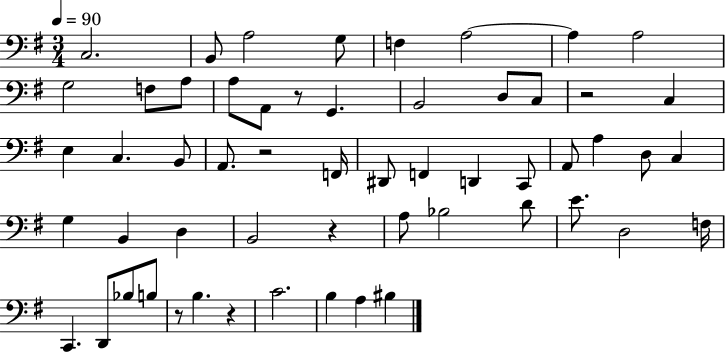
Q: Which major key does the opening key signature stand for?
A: G major